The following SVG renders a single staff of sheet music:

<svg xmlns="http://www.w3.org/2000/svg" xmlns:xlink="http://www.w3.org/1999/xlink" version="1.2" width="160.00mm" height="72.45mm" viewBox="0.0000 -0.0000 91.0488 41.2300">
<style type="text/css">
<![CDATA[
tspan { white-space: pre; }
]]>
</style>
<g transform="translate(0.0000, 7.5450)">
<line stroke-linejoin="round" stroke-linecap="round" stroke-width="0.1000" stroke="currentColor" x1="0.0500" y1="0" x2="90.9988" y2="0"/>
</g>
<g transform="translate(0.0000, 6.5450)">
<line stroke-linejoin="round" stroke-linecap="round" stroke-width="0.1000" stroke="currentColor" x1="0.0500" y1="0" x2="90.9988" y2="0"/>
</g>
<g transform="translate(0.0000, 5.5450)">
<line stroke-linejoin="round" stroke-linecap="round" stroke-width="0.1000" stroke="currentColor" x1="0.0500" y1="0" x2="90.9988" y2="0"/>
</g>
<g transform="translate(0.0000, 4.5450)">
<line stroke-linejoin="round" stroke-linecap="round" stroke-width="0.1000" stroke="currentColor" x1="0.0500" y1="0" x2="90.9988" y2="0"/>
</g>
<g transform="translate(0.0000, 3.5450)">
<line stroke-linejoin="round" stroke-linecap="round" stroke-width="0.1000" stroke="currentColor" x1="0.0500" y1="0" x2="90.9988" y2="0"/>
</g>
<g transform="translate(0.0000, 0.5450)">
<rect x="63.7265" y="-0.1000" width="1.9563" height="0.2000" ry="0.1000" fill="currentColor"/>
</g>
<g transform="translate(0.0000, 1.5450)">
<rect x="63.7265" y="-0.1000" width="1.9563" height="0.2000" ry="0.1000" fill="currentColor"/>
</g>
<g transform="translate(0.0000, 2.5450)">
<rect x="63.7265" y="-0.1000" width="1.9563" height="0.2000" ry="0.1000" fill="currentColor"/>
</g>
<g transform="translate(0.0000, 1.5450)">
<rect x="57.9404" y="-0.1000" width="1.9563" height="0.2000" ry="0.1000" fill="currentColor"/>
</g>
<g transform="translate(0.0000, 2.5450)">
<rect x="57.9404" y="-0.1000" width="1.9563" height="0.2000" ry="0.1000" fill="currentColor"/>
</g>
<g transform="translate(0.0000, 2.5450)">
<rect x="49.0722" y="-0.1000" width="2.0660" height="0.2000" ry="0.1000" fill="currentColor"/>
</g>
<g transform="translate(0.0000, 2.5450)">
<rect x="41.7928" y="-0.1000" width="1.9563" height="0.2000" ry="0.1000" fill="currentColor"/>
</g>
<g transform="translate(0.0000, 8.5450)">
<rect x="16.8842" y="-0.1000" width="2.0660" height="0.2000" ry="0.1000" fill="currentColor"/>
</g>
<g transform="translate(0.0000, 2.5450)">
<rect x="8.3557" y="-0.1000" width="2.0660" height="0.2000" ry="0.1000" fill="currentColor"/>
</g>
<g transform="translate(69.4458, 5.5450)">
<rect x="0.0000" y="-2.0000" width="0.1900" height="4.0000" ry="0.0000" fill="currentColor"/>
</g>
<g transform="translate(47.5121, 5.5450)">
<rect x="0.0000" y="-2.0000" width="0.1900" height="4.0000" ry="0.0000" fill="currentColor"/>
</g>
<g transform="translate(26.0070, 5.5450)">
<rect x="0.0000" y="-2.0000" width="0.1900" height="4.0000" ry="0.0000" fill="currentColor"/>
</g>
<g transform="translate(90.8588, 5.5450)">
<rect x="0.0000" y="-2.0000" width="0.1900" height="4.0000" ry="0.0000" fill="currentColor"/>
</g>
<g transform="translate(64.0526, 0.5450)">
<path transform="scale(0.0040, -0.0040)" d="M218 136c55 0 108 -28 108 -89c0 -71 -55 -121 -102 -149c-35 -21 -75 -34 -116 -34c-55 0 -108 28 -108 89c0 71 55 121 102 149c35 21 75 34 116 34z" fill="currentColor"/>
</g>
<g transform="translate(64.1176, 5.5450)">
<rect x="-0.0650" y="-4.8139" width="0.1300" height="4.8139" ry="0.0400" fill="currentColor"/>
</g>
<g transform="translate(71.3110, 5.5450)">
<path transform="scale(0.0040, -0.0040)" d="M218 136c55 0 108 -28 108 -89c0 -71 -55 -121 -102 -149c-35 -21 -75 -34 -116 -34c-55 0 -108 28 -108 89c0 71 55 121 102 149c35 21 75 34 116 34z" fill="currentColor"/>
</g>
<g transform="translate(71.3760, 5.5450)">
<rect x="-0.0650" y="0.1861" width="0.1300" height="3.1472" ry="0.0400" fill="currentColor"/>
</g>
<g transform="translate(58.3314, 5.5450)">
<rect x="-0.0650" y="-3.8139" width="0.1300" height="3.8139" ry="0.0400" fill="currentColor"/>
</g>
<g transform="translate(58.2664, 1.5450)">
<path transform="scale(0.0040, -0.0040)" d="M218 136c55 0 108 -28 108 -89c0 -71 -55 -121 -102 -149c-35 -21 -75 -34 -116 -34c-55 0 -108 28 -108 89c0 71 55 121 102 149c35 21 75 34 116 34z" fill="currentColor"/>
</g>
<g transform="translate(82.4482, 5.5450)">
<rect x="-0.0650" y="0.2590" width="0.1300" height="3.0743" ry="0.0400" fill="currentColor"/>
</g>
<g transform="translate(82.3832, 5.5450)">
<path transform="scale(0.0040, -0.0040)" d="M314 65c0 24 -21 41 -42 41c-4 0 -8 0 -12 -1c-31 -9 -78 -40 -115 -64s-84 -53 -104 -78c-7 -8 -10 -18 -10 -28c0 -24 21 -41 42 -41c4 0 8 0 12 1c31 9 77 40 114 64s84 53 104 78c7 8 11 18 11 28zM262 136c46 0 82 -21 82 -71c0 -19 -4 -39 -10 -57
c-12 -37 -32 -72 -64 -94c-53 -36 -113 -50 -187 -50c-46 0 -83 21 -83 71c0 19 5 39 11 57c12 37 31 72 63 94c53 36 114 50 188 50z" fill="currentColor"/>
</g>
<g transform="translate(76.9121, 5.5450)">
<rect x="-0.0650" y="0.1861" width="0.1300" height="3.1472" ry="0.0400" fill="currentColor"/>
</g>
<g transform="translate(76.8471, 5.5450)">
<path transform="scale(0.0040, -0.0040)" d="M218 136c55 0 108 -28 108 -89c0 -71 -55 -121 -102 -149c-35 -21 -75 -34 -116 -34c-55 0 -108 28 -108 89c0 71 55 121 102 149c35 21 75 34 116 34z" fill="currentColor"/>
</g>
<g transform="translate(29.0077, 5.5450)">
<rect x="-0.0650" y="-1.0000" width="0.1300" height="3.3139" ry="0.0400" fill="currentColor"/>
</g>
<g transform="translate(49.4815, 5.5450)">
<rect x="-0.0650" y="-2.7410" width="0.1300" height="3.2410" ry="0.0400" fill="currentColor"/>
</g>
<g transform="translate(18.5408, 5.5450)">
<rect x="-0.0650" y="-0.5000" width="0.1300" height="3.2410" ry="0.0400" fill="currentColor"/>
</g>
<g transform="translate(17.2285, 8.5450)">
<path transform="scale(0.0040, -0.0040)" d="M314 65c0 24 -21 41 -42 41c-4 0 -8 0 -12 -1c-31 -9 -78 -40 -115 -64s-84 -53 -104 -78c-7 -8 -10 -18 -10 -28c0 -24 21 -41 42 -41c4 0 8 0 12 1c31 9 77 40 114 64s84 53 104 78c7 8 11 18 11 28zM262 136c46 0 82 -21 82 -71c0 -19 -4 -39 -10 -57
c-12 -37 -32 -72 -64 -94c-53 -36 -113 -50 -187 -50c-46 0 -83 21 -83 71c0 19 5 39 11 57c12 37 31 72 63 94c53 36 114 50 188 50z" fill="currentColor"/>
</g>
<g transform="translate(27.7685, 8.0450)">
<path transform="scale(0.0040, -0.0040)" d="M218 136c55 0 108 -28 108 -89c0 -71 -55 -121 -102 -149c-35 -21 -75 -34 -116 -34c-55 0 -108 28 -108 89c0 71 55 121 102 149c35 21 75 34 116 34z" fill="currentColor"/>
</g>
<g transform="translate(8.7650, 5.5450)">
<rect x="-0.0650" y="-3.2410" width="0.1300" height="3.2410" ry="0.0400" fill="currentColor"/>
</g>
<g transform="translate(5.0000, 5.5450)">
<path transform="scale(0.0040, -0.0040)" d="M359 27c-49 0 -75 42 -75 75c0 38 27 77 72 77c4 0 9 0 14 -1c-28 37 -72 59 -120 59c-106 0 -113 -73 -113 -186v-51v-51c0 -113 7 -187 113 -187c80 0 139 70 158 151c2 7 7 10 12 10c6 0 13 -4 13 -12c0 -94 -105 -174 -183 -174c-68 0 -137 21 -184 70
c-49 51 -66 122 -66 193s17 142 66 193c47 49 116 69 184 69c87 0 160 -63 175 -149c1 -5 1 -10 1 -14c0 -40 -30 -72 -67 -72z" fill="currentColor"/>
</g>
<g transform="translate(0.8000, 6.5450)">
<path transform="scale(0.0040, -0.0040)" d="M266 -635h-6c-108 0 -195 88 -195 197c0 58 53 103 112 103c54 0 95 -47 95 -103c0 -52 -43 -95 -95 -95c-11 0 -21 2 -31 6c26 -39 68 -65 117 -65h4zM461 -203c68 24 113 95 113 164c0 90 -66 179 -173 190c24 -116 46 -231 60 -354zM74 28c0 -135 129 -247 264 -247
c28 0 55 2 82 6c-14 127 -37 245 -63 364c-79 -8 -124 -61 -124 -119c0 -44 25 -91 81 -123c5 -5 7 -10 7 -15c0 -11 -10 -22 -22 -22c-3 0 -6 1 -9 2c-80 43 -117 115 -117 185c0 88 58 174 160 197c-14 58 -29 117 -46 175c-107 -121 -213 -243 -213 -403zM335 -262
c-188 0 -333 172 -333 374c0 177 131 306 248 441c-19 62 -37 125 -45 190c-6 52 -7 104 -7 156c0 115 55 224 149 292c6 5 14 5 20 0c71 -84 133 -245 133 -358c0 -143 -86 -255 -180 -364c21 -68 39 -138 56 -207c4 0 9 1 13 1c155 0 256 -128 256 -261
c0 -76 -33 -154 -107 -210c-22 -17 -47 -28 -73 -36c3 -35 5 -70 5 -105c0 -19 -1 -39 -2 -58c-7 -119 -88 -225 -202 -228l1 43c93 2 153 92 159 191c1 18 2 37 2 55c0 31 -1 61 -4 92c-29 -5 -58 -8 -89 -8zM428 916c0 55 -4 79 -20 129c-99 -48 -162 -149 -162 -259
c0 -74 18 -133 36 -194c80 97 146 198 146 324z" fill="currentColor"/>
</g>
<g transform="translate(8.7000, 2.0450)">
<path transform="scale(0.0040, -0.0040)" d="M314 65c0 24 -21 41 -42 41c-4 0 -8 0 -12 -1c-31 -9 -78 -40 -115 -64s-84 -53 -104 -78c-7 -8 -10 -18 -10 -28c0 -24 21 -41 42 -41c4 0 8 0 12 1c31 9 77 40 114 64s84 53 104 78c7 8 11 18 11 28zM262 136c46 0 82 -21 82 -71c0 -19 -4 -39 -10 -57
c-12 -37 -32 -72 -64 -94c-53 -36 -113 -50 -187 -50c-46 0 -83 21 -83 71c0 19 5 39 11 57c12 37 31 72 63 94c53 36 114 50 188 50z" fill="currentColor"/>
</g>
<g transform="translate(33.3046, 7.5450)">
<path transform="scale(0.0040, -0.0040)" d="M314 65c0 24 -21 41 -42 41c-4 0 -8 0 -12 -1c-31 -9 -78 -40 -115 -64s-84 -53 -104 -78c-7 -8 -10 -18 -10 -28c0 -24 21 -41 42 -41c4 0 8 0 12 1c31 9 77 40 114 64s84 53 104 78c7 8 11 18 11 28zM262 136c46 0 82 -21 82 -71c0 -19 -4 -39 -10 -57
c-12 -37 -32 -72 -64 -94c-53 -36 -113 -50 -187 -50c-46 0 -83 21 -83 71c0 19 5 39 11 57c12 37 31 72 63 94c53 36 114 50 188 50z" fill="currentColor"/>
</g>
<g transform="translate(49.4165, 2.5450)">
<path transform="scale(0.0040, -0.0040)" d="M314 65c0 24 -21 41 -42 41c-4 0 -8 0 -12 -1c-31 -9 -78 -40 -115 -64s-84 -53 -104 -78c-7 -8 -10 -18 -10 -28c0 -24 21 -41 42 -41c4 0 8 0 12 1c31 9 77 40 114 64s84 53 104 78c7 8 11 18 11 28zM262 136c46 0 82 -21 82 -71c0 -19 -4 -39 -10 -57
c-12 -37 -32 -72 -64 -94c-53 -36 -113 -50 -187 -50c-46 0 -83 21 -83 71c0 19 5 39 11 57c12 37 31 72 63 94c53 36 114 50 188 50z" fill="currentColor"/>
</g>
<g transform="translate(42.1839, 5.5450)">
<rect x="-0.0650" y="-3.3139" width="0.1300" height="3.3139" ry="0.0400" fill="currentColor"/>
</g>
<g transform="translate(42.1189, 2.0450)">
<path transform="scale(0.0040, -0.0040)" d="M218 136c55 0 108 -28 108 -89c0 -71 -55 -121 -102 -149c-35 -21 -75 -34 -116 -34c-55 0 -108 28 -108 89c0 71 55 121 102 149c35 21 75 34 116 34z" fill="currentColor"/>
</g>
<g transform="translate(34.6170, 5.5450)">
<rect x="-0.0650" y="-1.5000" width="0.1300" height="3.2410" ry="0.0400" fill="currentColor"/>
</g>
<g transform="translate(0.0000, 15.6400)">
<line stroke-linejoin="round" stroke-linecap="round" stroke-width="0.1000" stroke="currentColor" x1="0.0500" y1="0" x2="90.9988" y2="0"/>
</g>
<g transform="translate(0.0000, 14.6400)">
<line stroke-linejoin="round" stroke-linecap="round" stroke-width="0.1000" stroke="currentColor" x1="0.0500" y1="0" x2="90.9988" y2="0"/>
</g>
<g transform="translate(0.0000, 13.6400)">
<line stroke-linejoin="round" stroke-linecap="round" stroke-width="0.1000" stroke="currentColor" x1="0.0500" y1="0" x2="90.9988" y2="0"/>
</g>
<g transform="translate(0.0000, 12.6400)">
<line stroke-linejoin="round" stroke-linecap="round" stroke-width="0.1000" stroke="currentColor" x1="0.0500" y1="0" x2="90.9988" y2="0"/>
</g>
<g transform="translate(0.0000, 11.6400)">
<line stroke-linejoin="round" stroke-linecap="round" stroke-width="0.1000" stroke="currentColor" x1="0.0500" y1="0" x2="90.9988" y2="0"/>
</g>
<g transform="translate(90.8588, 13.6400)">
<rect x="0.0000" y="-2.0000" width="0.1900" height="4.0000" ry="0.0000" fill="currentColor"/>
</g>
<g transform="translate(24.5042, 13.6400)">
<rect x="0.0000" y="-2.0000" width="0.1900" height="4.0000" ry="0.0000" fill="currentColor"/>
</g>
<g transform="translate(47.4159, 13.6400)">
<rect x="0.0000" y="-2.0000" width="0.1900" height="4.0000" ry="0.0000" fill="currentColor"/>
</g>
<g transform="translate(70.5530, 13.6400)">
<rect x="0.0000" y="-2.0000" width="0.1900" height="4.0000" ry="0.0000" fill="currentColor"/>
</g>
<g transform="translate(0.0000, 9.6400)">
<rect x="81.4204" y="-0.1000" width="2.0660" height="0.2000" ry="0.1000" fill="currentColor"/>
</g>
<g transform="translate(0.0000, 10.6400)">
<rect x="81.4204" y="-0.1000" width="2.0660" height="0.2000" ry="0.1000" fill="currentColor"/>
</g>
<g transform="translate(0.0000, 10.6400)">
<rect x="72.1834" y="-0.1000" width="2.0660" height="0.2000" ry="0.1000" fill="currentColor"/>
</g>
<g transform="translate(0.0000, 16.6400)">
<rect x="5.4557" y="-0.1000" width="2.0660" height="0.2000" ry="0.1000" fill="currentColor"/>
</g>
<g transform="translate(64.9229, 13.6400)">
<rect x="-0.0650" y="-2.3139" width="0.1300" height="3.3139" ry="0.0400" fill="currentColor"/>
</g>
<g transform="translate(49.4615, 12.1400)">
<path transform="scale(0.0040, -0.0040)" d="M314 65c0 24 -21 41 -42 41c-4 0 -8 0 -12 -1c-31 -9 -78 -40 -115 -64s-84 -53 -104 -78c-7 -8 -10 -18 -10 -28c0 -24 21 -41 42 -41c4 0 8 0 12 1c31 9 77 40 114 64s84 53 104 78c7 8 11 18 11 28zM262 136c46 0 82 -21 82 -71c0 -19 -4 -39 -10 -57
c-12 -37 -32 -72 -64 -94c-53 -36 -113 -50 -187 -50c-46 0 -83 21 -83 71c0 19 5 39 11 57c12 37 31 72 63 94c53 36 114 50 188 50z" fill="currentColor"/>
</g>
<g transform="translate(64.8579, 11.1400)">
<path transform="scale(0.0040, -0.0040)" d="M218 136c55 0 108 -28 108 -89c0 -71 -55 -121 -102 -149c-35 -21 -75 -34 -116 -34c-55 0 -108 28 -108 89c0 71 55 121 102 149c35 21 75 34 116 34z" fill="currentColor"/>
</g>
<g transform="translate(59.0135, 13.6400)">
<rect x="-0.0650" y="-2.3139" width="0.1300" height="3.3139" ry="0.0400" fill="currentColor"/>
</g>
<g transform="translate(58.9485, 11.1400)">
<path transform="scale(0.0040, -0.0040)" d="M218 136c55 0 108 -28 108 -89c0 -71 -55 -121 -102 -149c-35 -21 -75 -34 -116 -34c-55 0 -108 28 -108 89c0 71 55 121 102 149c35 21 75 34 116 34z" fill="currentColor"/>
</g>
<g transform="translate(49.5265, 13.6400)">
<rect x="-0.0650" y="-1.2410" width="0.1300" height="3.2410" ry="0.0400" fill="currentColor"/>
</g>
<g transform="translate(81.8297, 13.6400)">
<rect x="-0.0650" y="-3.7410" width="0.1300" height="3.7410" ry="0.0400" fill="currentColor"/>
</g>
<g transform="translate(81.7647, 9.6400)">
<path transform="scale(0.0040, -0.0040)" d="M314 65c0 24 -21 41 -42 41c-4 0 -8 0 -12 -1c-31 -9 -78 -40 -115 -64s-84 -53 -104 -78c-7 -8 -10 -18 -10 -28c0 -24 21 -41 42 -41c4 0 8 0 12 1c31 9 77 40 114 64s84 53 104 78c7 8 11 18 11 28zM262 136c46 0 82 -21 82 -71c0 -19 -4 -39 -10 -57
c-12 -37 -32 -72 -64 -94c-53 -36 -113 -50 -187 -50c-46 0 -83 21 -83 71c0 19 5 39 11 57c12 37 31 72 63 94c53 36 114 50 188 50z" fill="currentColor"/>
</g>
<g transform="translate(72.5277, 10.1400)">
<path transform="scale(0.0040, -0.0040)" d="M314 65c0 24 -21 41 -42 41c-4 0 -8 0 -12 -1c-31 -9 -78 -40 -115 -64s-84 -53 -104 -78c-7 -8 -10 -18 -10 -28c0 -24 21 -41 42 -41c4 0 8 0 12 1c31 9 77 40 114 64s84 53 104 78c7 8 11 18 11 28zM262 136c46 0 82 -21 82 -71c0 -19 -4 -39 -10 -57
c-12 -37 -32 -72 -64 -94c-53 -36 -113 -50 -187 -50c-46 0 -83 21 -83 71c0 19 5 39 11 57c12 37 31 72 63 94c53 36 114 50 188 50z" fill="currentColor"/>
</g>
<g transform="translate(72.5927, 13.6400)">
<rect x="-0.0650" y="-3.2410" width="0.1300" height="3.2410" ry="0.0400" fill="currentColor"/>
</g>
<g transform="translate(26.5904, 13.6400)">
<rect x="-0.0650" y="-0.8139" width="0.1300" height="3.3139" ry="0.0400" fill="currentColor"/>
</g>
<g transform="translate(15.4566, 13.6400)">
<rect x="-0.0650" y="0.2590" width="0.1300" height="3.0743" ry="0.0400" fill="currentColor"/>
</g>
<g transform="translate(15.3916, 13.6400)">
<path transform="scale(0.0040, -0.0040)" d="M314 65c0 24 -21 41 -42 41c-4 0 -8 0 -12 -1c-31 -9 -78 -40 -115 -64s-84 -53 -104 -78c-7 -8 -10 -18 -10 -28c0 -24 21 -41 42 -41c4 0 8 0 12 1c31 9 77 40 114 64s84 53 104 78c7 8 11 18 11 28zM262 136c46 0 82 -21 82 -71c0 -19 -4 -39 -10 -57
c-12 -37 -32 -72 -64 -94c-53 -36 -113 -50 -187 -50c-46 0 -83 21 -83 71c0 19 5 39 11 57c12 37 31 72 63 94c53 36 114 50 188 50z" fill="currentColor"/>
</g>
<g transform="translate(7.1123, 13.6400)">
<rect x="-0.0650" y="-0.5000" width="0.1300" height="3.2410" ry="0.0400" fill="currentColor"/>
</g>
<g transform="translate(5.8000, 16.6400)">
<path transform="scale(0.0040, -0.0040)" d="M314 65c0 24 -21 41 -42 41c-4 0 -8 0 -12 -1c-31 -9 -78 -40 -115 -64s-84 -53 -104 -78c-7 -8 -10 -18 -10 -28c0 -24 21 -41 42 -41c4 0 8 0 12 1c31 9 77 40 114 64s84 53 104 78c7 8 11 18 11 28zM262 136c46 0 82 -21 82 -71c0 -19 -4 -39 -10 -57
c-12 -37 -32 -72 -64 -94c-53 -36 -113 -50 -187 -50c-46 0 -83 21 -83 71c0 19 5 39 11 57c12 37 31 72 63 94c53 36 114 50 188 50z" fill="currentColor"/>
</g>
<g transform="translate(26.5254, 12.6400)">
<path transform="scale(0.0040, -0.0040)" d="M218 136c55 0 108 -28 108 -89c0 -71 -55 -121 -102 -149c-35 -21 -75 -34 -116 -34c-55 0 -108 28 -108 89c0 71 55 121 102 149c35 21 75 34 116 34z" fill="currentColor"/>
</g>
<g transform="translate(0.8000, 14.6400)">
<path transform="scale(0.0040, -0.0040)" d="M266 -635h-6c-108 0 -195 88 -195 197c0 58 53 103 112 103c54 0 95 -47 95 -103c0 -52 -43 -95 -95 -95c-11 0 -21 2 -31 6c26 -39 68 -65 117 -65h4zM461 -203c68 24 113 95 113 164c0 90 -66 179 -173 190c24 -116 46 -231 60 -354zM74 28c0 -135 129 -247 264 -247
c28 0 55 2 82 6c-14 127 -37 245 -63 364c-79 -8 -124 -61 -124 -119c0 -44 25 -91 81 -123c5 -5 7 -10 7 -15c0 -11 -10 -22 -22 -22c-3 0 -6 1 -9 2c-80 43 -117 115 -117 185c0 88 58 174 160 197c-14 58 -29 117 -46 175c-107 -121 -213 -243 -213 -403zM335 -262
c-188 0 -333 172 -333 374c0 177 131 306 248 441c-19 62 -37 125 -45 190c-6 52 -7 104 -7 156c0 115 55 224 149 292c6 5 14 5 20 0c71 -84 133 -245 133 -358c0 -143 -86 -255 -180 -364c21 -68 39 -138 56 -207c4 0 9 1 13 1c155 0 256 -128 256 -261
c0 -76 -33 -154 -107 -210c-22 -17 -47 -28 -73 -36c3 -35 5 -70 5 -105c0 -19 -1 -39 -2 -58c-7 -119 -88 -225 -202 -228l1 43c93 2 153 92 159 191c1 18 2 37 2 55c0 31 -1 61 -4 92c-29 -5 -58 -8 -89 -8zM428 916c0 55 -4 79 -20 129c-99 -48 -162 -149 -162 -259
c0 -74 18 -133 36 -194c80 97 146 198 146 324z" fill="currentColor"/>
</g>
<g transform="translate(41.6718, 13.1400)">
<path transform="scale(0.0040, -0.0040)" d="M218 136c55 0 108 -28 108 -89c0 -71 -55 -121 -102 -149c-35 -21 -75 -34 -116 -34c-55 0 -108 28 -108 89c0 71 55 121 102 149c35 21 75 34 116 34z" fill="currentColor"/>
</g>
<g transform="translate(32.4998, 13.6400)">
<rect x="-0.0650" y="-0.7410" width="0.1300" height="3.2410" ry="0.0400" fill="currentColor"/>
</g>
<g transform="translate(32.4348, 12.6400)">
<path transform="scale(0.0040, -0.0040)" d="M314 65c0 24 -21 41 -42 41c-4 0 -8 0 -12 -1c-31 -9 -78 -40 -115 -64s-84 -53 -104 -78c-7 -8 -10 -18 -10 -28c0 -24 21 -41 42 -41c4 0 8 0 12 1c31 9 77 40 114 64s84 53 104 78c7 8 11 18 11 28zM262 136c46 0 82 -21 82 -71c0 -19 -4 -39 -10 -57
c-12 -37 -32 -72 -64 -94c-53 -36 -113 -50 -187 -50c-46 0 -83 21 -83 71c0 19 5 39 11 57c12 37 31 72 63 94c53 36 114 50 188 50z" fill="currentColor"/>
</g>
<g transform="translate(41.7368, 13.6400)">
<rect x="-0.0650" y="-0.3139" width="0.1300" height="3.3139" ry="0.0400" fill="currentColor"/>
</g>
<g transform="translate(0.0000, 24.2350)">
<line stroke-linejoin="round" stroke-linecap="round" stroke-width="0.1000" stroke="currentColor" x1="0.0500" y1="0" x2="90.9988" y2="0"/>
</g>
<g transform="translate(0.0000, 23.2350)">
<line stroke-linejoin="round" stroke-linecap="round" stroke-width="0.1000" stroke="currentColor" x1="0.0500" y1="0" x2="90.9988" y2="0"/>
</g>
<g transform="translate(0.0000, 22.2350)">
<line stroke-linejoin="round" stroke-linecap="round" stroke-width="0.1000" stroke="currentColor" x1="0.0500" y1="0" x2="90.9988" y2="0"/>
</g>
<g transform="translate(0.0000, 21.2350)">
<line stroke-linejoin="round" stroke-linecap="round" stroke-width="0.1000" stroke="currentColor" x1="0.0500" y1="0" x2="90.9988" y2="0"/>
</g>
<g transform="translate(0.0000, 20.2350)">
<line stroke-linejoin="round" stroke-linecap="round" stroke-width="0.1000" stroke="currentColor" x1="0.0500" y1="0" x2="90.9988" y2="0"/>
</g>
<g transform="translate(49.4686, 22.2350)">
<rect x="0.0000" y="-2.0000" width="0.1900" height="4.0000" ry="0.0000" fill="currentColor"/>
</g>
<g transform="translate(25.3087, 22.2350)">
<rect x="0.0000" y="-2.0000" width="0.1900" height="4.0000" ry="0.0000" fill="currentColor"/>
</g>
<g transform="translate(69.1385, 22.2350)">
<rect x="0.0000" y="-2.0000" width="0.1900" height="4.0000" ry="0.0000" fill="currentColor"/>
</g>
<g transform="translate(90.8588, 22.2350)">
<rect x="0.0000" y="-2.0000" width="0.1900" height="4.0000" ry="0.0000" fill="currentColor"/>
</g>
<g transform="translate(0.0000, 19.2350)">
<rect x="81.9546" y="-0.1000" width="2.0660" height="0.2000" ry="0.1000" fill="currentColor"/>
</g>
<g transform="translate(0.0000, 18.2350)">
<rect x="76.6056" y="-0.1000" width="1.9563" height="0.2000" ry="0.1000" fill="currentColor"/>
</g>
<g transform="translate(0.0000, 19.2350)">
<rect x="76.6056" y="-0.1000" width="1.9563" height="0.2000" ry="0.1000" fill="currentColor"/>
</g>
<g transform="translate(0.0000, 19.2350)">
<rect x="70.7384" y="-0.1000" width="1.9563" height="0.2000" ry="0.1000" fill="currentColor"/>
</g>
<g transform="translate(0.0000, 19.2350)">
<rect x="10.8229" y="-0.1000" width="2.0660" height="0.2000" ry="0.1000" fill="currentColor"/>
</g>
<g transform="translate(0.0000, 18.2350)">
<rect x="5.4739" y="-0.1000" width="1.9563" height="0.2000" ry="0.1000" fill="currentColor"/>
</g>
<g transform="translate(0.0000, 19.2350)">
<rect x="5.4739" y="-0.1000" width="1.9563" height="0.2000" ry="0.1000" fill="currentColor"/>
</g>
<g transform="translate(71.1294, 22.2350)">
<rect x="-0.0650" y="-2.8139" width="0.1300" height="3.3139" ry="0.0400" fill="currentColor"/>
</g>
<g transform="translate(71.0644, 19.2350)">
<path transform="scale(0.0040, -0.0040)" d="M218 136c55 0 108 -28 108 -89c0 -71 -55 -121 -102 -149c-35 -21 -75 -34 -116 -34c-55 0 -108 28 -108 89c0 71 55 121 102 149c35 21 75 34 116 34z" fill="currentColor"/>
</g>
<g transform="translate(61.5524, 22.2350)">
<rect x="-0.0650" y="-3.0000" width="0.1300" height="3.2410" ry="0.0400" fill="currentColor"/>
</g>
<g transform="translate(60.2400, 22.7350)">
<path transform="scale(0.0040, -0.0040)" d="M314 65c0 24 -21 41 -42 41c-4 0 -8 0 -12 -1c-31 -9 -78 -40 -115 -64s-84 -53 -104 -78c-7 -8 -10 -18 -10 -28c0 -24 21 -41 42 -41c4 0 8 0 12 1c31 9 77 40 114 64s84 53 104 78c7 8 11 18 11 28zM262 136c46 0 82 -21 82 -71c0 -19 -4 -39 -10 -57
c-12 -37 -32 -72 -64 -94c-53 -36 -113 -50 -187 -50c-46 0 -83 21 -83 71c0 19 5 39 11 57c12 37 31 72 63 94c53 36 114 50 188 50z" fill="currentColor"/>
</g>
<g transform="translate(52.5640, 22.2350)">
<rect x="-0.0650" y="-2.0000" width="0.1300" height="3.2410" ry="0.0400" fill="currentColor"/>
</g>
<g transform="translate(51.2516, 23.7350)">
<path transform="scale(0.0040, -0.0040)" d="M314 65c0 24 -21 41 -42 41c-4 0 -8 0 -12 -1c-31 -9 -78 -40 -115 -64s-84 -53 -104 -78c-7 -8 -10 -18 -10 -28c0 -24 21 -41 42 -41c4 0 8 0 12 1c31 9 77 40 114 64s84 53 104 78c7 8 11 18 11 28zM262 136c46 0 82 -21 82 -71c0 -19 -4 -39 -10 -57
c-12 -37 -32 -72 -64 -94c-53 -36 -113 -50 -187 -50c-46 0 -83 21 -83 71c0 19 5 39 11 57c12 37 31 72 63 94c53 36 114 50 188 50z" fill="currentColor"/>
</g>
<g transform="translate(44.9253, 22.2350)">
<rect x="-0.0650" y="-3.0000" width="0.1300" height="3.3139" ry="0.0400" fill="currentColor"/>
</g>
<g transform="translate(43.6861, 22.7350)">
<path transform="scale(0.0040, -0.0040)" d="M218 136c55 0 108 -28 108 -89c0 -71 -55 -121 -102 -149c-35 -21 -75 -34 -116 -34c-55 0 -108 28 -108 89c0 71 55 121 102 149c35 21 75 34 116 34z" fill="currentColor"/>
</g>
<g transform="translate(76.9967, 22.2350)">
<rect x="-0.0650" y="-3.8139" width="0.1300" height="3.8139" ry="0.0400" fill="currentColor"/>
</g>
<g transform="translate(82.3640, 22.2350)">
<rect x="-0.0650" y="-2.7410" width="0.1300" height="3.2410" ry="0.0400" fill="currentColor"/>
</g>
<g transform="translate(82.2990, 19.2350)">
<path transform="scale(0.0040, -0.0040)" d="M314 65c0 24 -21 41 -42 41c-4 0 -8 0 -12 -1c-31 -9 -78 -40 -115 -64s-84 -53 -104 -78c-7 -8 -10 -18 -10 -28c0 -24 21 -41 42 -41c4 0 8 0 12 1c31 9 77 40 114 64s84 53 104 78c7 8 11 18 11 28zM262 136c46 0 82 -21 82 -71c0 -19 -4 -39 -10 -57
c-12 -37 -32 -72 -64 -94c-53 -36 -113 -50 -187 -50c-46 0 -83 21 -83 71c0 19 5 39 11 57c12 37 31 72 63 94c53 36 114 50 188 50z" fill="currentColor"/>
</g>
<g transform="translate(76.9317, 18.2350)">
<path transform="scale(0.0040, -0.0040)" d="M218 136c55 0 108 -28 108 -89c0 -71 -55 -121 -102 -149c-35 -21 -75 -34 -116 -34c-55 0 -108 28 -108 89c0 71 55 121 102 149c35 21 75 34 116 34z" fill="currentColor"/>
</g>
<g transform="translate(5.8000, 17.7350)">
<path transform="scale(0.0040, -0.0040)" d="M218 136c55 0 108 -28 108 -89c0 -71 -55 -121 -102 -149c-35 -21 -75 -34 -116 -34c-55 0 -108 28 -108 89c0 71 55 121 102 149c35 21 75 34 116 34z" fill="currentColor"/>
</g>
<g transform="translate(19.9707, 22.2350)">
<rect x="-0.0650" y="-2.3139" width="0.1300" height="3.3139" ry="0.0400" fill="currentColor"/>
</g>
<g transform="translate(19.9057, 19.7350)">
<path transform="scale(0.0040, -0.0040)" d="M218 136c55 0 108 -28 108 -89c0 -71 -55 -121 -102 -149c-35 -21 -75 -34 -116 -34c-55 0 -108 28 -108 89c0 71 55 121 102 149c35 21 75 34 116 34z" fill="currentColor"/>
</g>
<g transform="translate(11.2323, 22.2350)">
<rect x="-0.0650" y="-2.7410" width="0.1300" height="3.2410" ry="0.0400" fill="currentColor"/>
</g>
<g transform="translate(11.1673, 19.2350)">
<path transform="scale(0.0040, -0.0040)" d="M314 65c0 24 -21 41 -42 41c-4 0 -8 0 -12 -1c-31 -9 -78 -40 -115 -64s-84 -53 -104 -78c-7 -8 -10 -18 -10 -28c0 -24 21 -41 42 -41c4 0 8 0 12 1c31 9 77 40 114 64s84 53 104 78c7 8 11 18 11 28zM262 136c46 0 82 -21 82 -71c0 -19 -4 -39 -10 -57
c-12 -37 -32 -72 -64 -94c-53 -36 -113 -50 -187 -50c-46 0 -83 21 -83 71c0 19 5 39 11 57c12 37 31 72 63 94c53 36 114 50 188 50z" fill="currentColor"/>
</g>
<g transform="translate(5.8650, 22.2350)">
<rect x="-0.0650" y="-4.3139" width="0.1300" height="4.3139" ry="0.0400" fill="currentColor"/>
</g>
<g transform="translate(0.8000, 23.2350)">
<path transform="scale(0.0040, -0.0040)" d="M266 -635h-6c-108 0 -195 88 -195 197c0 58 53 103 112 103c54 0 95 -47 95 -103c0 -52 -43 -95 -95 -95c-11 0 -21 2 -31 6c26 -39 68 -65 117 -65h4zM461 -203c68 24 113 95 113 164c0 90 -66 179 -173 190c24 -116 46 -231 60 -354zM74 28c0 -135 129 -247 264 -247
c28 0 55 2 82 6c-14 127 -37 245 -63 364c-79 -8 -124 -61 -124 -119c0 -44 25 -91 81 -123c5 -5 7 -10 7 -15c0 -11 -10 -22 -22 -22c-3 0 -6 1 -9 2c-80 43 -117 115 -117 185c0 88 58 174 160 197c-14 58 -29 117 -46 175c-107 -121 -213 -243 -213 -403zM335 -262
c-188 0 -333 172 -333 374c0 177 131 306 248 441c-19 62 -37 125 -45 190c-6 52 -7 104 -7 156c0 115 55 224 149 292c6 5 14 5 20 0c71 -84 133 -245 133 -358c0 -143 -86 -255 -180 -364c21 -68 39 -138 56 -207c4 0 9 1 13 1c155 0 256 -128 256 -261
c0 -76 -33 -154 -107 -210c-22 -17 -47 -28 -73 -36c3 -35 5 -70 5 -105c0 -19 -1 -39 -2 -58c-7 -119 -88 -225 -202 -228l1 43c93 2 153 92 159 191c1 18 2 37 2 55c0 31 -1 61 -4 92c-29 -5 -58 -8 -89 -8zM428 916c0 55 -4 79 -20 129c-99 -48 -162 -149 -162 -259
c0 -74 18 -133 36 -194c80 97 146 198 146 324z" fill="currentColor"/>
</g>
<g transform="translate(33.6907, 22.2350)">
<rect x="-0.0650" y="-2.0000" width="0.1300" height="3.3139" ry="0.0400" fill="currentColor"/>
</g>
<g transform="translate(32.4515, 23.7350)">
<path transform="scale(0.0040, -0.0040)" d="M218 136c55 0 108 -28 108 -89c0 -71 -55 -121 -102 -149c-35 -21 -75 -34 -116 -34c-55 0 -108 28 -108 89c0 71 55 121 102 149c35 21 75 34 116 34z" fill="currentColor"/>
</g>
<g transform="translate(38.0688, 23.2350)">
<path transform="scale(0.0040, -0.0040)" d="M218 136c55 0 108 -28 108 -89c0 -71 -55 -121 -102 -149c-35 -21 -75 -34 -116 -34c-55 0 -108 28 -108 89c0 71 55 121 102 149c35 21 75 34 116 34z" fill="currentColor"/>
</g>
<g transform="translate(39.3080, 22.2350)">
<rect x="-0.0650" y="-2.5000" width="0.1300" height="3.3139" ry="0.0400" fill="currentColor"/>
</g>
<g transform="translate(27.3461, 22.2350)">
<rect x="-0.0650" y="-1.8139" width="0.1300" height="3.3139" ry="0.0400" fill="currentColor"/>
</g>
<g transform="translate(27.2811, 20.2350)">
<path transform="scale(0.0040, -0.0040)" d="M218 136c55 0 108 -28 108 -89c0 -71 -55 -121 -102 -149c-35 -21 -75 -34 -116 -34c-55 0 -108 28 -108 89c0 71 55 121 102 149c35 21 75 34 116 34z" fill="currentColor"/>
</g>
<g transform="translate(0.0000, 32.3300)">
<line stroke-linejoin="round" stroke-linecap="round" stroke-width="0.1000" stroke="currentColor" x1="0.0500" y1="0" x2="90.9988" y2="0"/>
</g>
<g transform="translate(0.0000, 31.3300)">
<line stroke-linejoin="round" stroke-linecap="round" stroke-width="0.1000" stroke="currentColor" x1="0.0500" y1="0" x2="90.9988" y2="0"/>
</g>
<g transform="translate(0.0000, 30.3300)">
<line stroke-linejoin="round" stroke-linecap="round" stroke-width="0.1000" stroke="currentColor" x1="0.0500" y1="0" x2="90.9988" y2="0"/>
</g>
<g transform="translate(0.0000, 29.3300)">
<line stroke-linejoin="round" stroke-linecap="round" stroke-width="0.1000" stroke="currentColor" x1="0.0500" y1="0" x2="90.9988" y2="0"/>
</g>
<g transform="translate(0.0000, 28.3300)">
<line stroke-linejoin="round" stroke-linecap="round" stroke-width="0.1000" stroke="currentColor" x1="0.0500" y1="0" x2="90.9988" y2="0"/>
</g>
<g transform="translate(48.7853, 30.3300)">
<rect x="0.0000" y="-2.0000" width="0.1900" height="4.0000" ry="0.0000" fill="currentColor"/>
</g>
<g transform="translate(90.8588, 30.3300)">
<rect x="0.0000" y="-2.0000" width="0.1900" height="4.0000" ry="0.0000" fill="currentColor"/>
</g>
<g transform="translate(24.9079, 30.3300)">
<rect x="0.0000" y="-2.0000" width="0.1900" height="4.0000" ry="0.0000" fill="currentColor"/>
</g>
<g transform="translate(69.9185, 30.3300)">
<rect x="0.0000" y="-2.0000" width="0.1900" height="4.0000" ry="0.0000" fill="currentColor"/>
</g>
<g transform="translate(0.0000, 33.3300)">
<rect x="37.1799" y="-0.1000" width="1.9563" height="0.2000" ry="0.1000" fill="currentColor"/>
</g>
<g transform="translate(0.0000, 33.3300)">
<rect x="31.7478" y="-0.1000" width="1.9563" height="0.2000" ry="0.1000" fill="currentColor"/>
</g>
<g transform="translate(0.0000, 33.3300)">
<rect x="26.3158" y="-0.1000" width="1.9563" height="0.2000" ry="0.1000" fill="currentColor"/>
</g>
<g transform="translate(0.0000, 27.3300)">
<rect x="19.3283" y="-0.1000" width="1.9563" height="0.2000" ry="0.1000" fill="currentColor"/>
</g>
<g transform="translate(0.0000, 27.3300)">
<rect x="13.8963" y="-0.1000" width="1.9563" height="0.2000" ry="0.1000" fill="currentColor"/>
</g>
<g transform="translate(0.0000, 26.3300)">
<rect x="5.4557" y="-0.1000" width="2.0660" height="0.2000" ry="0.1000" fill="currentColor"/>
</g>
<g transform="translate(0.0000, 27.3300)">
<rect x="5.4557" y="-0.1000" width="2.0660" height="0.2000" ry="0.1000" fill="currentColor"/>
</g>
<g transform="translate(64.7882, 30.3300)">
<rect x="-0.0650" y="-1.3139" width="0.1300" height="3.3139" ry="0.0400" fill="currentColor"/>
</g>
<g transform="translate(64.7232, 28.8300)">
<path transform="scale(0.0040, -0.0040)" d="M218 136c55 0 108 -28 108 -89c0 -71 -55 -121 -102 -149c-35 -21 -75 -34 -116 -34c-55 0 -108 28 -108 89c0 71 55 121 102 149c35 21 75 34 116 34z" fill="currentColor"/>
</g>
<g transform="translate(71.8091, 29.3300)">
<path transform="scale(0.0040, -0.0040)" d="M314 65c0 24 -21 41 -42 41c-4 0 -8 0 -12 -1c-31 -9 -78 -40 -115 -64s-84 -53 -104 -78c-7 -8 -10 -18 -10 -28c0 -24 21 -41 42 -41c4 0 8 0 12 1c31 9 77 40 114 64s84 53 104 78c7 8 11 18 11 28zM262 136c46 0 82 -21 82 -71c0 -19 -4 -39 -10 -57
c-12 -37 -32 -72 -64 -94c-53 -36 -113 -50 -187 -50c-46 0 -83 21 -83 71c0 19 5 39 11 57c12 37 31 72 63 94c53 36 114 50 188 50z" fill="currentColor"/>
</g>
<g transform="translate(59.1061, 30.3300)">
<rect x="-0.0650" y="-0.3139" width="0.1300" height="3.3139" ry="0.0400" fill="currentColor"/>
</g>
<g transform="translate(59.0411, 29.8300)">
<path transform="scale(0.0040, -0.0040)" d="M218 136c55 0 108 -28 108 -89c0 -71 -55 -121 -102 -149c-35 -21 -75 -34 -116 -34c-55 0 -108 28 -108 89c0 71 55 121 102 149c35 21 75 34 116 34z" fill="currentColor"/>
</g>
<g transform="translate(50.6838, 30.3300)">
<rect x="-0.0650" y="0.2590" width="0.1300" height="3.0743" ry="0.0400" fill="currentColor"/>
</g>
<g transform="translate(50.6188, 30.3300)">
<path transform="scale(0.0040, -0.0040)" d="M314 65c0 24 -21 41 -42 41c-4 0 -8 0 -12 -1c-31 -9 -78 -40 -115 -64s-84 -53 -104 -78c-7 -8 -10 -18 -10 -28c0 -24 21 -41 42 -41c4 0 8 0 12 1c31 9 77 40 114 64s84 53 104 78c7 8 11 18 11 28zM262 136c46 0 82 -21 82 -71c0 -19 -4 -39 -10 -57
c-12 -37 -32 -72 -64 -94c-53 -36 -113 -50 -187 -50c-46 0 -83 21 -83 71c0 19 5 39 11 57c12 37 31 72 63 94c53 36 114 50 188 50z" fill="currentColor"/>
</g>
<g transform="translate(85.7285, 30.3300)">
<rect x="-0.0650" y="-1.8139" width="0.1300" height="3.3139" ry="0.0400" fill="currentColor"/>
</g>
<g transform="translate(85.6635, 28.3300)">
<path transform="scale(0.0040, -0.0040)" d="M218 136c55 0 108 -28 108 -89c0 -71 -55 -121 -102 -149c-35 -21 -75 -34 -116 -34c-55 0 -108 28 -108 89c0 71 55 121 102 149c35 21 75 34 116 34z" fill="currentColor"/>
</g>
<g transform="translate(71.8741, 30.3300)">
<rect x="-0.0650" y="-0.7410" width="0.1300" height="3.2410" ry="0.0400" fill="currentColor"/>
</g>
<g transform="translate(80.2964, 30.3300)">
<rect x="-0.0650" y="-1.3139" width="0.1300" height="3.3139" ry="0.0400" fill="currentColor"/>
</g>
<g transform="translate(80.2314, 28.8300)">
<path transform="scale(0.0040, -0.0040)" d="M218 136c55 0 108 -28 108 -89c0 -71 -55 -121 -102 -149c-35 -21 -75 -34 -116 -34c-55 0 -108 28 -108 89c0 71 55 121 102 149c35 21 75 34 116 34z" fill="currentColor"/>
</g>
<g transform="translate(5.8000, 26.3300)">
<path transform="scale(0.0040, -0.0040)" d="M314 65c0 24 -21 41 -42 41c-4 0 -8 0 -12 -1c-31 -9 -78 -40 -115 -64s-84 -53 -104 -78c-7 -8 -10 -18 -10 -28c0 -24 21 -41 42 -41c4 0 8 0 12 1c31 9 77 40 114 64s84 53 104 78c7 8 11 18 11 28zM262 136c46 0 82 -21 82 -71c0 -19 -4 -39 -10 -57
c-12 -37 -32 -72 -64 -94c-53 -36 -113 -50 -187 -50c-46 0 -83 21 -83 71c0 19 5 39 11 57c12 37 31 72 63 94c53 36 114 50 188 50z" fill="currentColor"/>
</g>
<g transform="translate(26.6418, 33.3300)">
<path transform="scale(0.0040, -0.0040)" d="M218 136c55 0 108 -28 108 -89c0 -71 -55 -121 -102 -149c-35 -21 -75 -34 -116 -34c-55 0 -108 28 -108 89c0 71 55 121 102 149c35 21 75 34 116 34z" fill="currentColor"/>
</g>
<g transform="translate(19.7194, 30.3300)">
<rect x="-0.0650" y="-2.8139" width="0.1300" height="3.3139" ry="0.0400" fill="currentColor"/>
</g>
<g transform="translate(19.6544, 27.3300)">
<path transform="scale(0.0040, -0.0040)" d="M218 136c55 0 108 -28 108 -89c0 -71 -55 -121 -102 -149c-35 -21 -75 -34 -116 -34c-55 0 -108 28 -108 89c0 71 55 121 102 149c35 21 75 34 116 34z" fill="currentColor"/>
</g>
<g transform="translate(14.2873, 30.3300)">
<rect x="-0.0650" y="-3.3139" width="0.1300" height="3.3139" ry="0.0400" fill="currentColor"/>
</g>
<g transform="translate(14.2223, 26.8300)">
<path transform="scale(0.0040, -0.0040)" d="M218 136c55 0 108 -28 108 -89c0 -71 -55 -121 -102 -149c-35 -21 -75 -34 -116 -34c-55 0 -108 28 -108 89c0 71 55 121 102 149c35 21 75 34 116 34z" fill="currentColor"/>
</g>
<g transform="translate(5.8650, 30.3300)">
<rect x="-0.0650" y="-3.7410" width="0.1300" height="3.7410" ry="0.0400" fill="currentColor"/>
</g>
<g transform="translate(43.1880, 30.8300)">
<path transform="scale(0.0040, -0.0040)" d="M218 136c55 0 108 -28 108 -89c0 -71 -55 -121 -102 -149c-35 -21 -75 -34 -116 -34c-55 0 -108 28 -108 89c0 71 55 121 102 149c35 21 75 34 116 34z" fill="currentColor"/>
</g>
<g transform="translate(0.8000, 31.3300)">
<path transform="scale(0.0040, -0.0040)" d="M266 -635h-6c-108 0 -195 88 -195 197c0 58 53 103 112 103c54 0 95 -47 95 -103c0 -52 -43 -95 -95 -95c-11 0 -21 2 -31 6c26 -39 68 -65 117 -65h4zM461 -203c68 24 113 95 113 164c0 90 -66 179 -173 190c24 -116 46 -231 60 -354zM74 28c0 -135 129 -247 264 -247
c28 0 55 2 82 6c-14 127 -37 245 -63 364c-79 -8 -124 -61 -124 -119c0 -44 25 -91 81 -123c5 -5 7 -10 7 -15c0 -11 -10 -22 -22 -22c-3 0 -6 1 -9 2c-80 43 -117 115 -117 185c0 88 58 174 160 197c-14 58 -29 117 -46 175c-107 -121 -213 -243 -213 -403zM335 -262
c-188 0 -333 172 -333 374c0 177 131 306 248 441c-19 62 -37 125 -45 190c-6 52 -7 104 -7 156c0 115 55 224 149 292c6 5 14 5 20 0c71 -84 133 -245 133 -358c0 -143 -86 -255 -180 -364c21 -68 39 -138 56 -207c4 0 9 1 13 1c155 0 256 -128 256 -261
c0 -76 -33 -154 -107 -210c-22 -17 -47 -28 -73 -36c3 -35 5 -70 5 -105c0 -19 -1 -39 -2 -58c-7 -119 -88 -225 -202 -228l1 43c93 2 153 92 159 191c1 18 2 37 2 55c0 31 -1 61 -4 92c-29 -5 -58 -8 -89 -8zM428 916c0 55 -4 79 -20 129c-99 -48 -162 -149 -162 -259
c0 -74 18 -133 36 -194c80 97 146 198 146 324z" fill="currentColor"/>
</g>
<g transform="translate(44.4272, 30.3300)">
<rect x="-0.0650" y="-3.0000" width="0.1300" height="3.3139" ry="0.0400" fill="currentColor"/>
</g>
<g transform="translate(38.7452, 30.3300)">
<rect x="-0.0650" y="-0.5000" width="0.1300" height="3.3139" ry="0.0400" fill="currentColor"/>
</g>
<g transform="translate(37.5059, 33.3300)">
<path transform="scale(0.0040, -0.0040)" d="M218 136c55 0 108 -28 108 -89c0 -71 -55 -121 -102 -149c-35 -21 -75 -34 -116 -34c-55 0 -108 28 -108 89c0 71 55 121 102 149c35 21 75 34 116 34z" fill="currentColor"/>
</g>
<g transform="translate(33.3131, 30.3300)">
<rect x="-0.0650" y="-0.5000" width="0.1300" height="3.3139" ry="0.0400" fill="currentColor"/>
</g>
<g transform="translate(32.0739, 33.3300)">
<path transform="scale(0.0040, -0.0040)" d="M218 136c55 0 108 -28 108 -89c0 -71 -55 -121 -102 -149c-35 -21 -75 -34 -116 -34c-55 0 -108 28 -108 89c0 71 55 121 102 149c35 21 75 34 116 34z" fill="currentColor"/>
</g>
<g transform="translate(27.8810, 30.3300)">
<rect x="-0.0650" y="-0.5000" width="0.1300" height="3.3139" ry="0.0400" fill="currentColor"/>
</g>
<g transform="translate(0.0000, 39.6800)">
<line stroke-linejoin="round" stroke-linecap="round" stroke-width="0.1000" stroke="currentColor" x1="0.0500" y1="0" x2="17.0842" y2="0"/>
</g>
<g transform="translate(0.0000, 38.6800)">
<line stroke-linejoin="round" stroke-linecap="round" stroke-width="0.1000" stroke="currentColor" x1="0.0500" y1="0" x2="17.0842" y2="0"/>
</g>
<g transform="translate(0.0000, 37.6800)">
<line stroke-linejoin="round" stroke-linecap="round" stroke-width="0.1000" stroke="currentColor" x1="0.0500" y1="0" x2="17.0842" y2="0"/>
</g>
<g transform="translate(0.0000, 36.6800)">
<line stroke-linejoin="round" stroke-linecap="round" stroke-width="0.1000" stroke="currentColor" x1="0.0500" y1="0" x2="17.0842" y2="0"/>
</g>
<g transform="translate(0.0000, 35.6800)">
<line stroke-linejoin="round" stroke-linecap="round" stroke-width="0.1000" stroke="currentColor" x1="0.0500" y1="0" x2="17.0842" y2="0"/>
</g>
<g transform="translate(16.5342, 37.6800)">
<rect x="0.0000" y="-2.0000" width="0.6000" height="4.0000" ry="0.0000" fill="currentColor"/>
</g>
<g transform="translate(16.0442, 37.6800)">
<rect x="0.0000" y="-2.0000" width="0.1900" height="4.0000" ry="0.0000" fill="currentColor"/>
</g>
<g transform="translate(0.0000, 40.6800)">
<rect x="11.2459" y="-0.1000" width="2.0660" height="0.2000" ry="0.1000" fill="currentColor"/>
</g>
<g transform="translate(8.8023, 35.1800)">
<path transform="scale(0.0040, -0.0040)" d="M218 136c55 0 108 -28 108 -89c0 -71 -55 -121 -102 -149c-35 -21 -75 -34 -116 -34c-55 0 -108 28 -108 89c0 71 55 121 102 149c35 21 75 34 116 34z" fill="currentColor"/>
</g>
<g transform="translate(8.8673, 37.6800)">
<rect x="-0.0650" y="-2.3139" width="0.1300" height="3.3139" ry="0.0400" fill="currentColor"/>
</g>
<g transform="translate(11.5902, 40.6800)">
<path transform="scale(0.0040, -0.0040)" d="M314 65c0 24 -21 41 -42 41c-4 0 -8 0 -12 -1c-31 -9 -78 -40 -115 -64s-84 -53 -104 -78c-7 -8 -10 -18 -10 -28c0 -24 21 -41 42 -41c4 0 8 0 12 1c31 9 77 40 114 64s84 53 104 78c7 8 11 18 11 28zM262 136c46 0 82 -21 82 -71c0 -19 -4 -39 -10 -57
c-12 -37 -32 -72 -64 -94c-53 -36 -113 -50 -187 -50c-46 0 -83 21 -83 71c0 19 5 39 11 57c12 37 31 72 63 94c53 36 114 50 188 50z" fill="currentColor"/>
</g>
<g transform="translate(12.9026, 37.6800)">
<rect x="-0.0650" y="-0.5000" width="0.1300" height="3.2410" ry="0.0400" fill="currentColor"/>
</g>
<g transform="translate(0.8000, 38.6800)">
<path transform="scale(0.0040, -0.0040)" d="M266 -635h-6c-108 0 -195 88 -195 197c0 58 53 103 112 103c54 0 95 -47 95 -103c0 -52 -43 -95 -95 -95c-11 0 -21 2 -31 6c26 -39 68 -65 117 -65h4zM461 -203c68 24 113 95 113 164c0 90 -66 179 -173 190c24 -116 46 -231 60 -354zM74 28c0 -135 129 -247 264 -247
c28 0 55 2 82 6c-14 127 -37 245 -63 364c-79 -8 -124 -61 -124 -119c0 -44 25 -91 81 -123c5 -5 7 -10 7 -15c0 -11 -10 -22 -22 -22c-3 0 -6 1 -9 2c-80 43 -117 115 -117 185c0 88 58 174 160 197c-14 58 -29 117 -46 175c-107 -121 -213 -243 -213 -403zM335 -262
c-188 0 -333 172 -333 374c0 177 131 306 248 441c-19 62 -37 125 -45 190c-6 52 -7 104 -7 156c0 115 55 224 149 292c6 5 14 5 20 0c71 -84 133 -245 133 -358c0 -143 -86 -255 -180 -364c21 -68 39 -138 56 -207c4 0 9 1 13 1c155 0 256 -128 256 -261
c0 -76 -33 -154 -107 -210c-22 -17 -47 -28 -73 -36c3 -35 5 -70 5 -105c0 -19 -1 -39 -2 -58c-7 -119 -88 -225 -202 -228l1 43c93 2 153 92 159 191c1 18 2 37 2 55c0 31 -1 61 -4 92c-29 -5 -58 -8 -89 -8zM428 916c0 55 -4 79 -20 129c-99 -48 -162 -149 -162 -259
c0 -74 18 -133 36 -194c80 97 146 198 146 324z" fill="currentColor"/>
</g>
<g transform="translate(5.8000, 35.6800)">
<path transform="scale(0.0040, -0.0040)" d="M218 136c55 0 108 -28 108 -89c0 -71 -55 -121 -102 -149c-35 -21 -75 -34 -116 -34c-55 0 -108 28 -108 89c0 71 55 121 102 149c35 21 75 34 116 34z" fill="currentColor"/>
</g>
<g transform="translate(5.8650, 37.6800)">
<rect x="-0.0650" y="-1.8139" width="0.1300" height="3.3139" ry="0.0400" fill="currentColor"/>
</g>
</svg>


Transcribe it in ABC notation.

X:1
T:
M:C
L:1/8
K:C
b4 C4 | D2 E4 b2 | a4 c'2 e'2 | B2 B2 B4 |
C4 B4 | d2 d4 c2 | e4 g2 g2 | b4 c'4 |
d'2 a4 g2 | f2 F2 G2 A2 | F4 A4 | a2 c'2 a4 |
c'4 b2 a2 | C2 C2 C2 A2 | B4 c2 e2 | d4 e2 f2 |
f2 g2 C4 |]